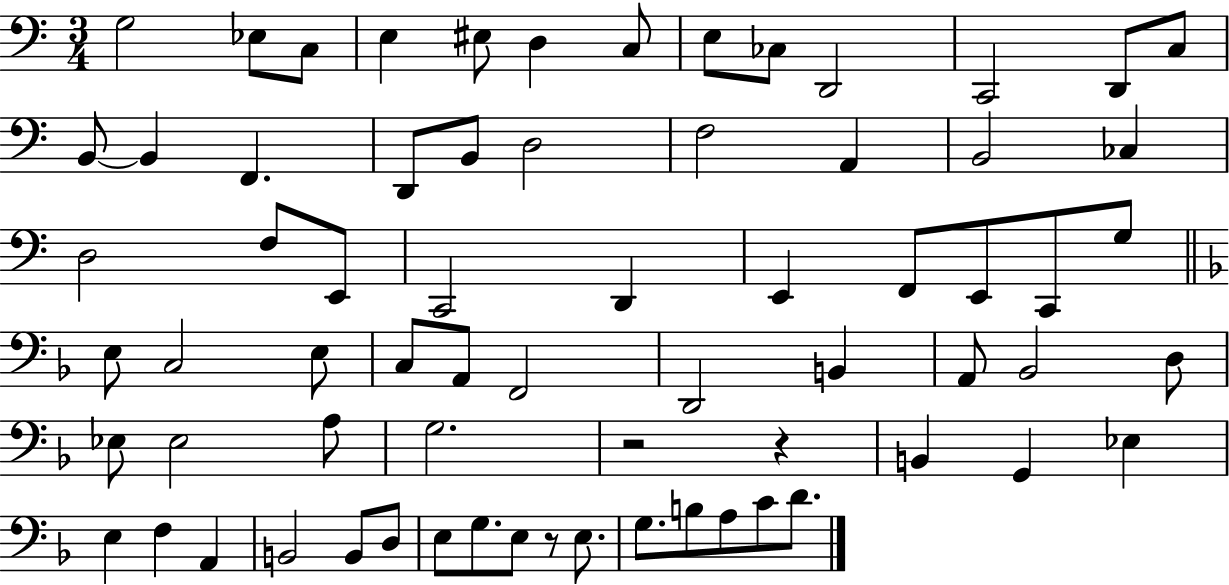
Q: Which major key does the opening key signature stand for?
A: C major